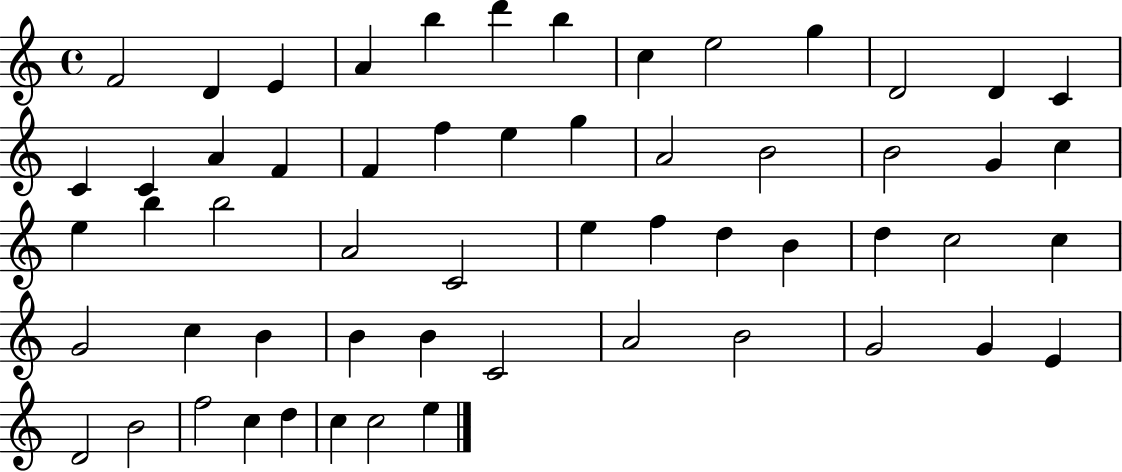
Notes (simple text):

F4/h D4/q E4/q A4/q B5/q D6/q B5/q C5/q E5/h G5/q D4/h D4/q C4/q C4/q C4/q A4/q F4/q F4/q F5/q E5/q G5/q A4/h B4/h B4/h G4/q C5/q E5/q B5/q B5/h A4/h C4/h E5/q F5/q D5/q B4/q D5/q C5/h C5/q G4/h C5/q B4/q B4/q B4/q C4/h A4/h B4/h G4/h G4/q E4/q D4/h B4/h F5/h C5/q D5/q C5/q C5/h E5/q